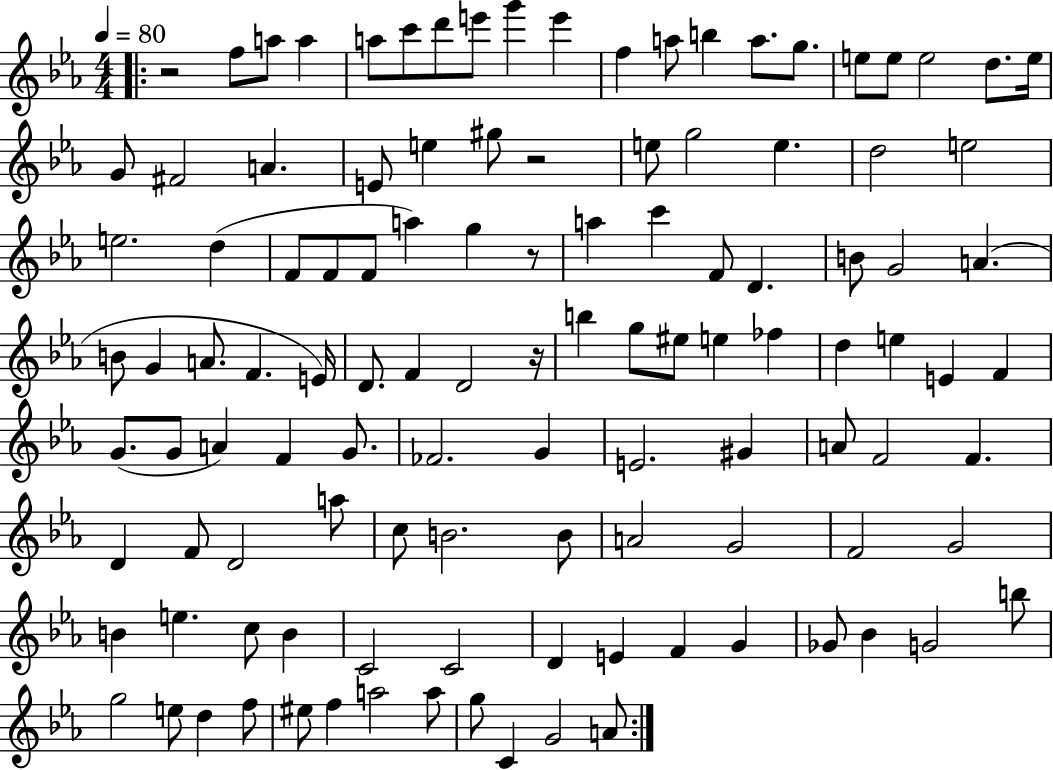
R/h F5/e A5/e A5/q A5/e C6/e D6/e E6/e G6/q E6/q F5/q A5/e B5/q A5/e. G5/e. E5/e E5/e E5/h D5/e. E5/s G4/e F#4/h A4/q. E4/e E5/q G#5/e R/h E5/e G5/h E5/q. D5/h E5/h E5/h. D5/q F4/e F4/e F4/e A5/q G5/q R/e A5/q C6/q F4/e D4/q. B4/e G4/h A4/q. B4/e G4/q A4/e. F4/q. E4/s D4/e. F4/q D4/h R/s B5/q G5/e E#5/e E5/q Fb5/q D5/q E5/q E4/q F4/q G4/e. G4/e A4/q F4/q G4/e. Fb4/h. G4/q E4/h. G#4/q A4/e F4/h F4/q. D4/q F4/e D4/h A5/e C5/e B4/h. B4/e A4/h G4/h F4/h G4/h B4/q E5/q. C5/e B4/q C4/h C4/h D4/q E4/q F4/q G4/q Gb4/e Bb4/q G4/h B5/e G5/h E5/e D5/q F5/e E#5/e F5/q A5/h A5/e G5/e C4/q G4/h A4/e